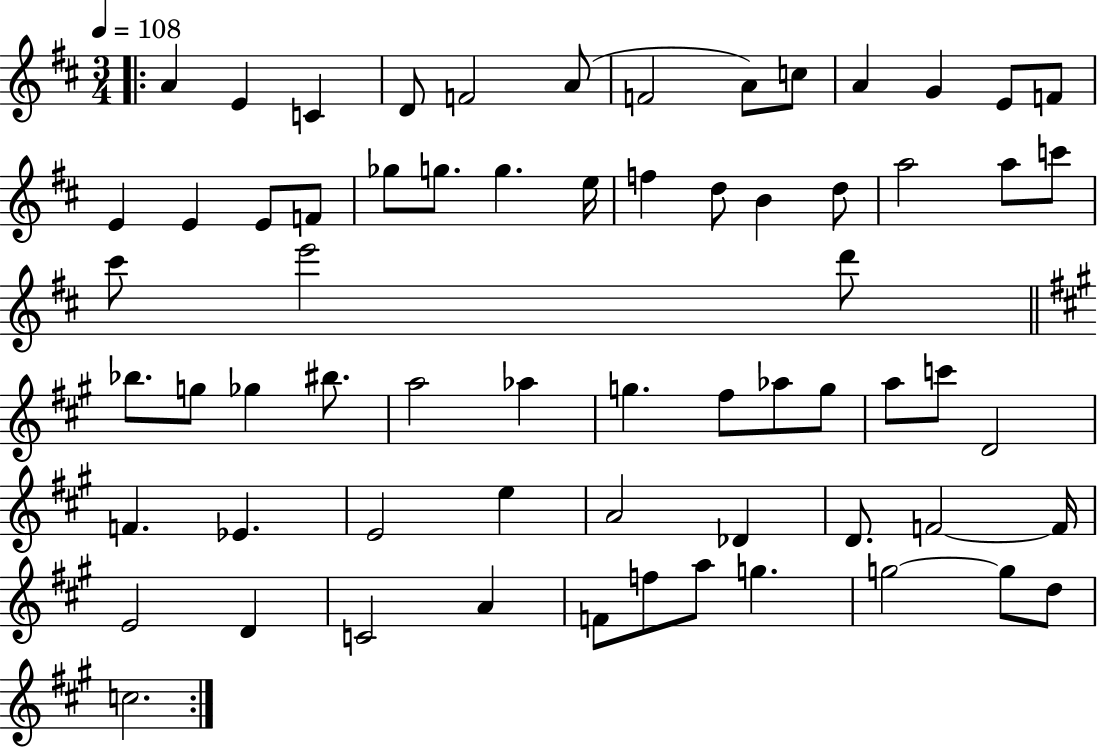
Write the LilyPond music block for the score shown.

{
  \clef treble
  \numericTimeSignature
  \time 3/4
  \key d \major
  \tempo 4 = 108
  \repeat volta 2 { \bar ".|:" a'4 e'4 c'4 | d'8 f'2 a'8( | f'2 a'8) c''8 | a'4 g'4 e'8 f'8 | \break e'4 e'4 e'8 f'8 | ges''8 g''8. g''4. e''16 | f''4 d''8 b'4 d''8 | a''2 a''8 c'''8 | \break cis'''8 e'''2 d'''8 | \bar "||" \break \key a \major bes''8. g''8 ges''4 bis''8. | a''2 aes''4 | g''4. fis''8 aes''8 g''8 | a''8 c'''8 d'2 | \break f'4. ees'4. | e'2 e''4 | a'2 des'4 | d'8. f'2~ f'16 | \break e'2 d'4 | c'2 a'4 | f'8 f''8 a''8 g''4. | g''2~ g''8 d''8 | \break c''2. | }
}